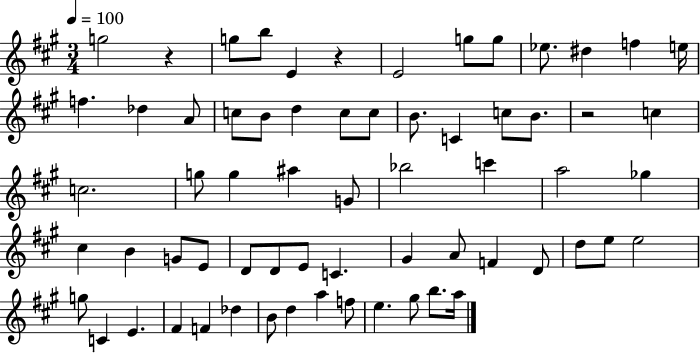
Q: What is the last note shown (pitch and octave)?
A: A5